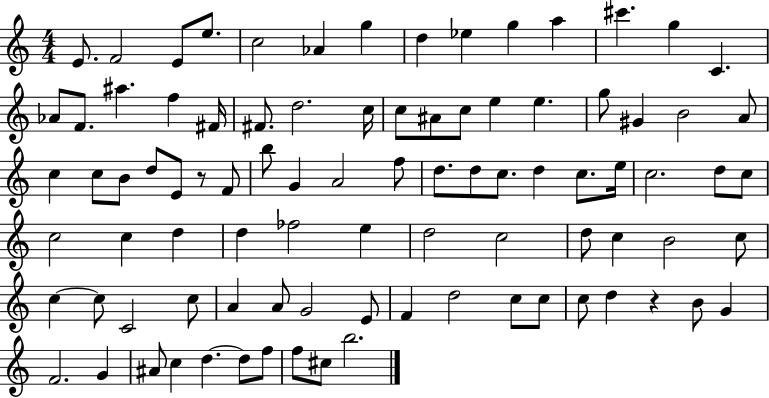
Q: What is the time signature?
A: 4/4